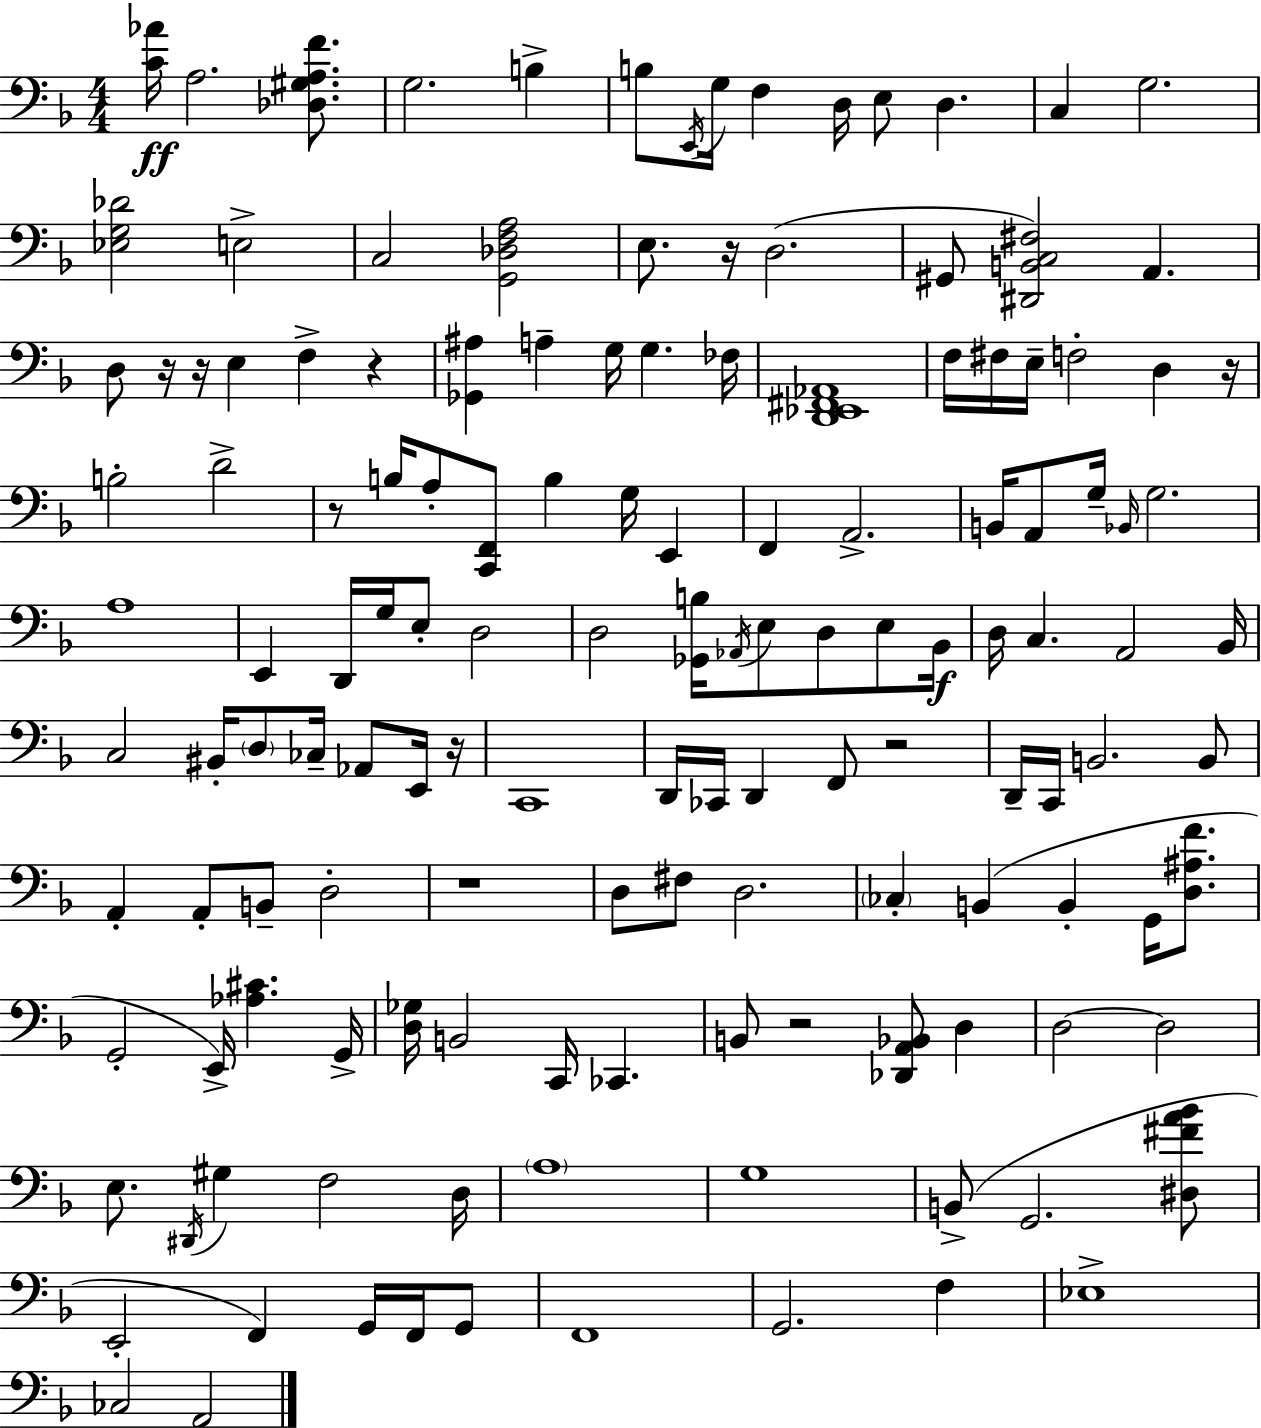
{
  \clef bass
  \numericTimeSignature
  \time 4/4
  \key d \minor
  <c' aes'>16\ff a2. <des gis a f'>8. | g2. b4-> | b8 \acciaccatura { e,16 } g16 f4 d16 e8 d4. | c4 g2. | \break <ees g des'>2 e2-> | c2 <g, des f a>2 | e8. r16 d2.( | gis,8 <dis, b, c fis>2) a,4. | \break d8 r16 r16 e4 f4-> r4 | <ges, ais>4 a4-- g16 g4. fes16 | <d, ees, fis, aes,>1 | f16 fis16 e16-- f2-. d4 r16 | \break b2-. d'2-> | r8 b16 a8-. <c, f,>8 b4 g16 e,4 | f,4 a,2.-> | b,16 a,8 g16-- \grace { bes,16 } g2. | \break a1 | e,4 d,16 g16 e8-. d2 | d2 <ges, b>16 \acciaccatura { aes,16 } e8 d8 e8 bes,16\f | d16 c4. a,2 bes,16 | \break c2 bis,16-. \parenthesize d8 ces16-- aes,8 e,16 r16 | c,1 | d,16 ces,16 d,4 f,8 r2 | d,16-- c,16 b,2. b,8 | \break a,4-. a,8-. b,8-- d2-. | r1 | d8 fis8 d2. | \parenthesize ces4-. b,4( b,4-. g,16 <d ais f'>8. | \break g,2-. e,16->) <aes cis'>4. g,16-> | <d ges>16 b,2 c,16 ces,4. | b,8 r2 <des, a, bes,>8 d4 | d2~ d2 | \break e8. \acciaccatura { dis,16 } gis4 f2 d16 | \parenthesize a1 | g1 | b,8->( g,2. <dis fis' a' bes'>8 | \break e,2-. f,4) g,16 f,16 g,8 | f,1 | g,2. f4 | ees1-> | \break ces2 a,2 | \bar "|."
}